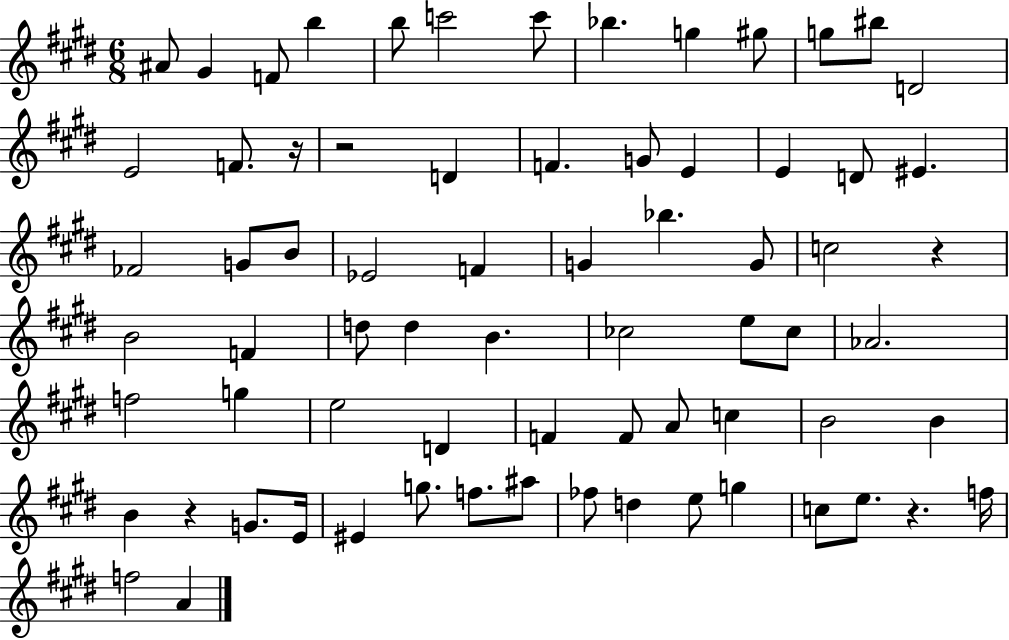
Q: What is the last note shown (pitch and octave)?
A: A4